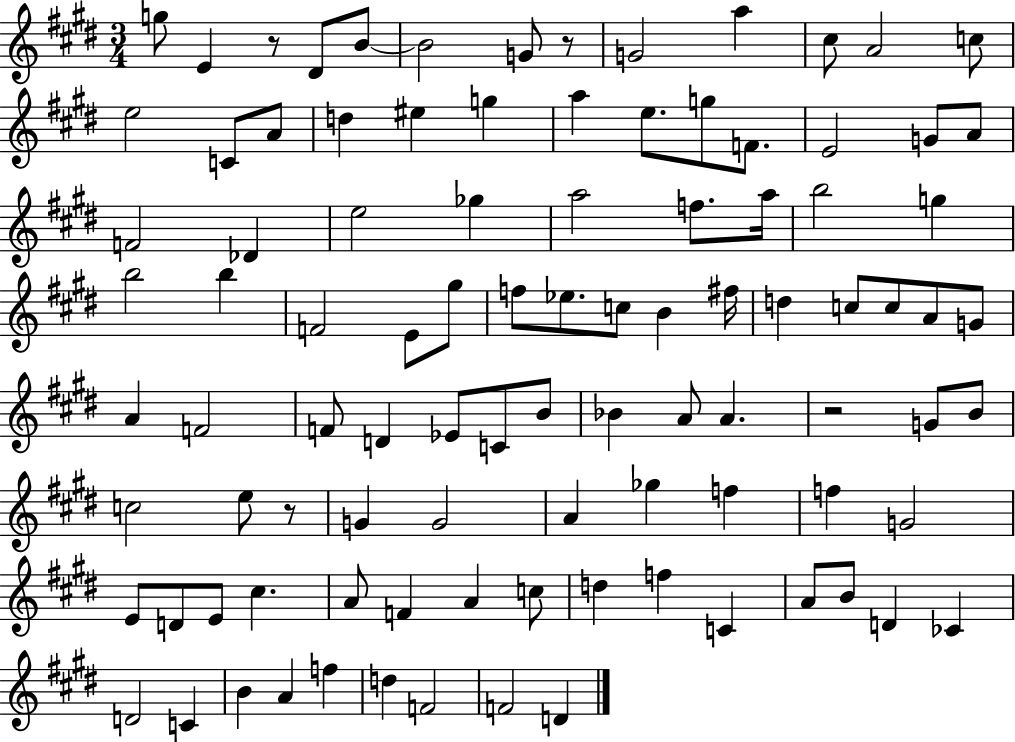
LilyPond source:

{
  \clef treble
  \numericTimeSignature
  \time 3/4
  \key e \major
  g''8 e'4 r8 dis'8 b'8~ | b'2 g'8 r8 | g'2 a''4 | cis''8 a'2 c''8 | \break e''2 c'8 a'8 | d''4 eis''4 g''4 | a''4 e''8. g''8 f'8. | e'2 g'8 a'8 | \break f'2 des'4 | e''2 ges''4 | a''2 f''8. a''16 | b''2 g''4 | \break b''2 b''4 | f'2 e'8 gis''8 | f''8 ees''8. c''8 b'4 fis''16 | d''4 c''8 c''8 a'8 g'8 | \break a'4 f'2 | f'8 d'4 ees'8 c'8 b'8 | bes'4 a'8 a'4. | r2 g'8 b'8 | \break c''2 e''8 r8 | g'4 g'2 | a'4 ges''4 f''4 | f''4 g'2 | \break e'8 d'8 e'8 cis''4. | a'8 f'4 a'4 c''8 | d''4 f''4 c'4 | a'8 b'8 d'4 ces'4 | \break d'2 c'4 | b'4 a'4 f''4 | d''4 f'2 | f'2 d'4 | \break \bar "|."
}